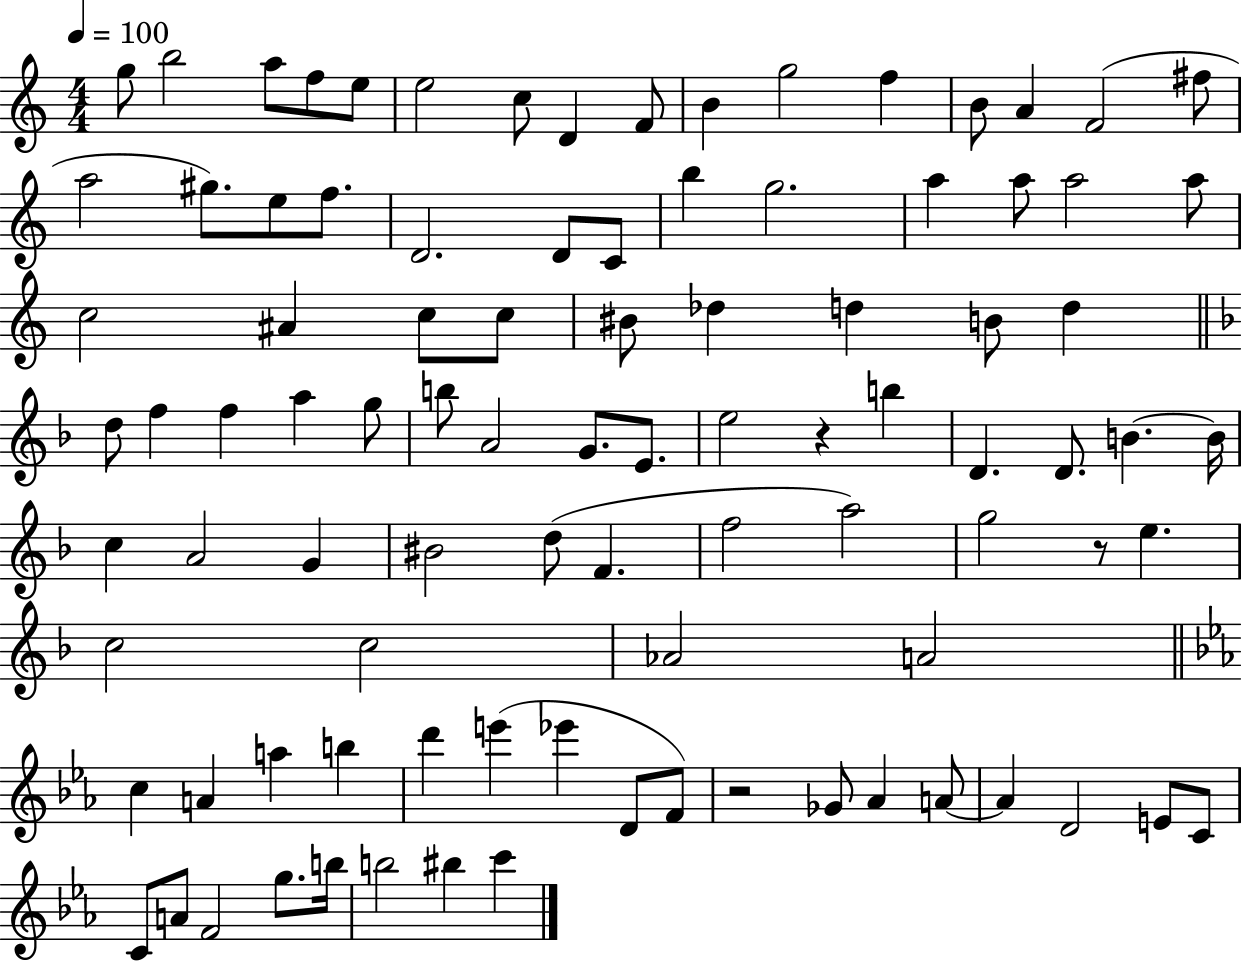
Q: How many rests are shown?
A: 3